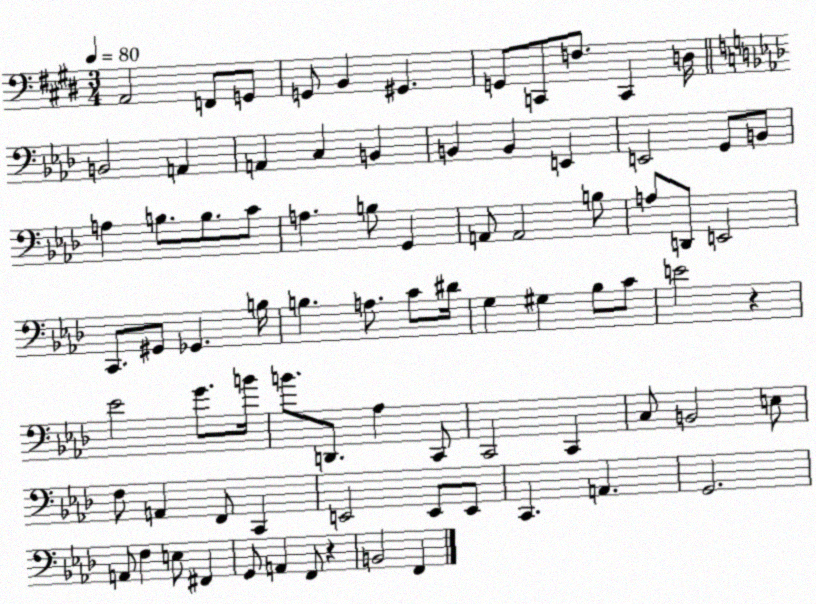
X:1
T:
M:3/4
L:1/8
Q:1/4=80
K:E clef=bass
A,,4 =F,, =G,, | =G,, B,,2 ^G,,3 | =G,, =C,, =F,3/2 =C,,2 =D,/2 ||
K:Ab clef=bass
=B,,4 =A,,2 | =A,,2 C,2 =B,,2 | =B,,2 =B,,2 =E,,2 | =E,,4 G,, =B,, |
=A,2 =B,3/2 =B,3/2 C | =A,3 =B, G,,2 | =A,, =A,,4 =B, | =A, =D,, =E,,4 |
C,,3/2 ^G,, _G,,3 =B,/2 | =B,3 =A,3/2 C ^D/2 | G,2 ^G,2 B, C | =E4 z2 |
E4 G3/2 =B/2 | =B3/2 =D,,3/2 A,2 C,, | C,,4 C,,2 | C, =B,,4 =E, |
F, =A,,2 F,, C,,2 | =E,,4 =E,, =E,, | C,,3 =A,,3 | G,,6 |
=A,, F,2 =E, ^F,,2 | G,, =A,,2 F,, z2 | =B,,4 F,,2 |]